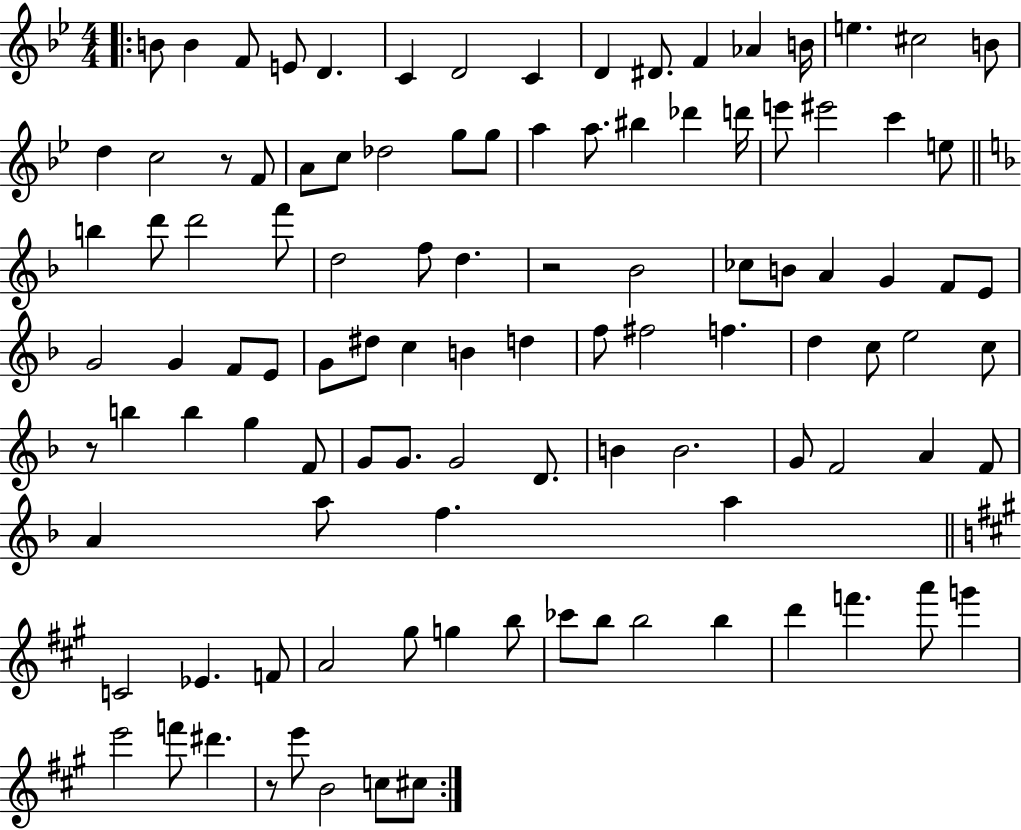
X:1
T:
M:4/4
L:1/8
K:Bb
|: =B =B2 F =E D3 | C2 D4 C2 | D2 ^D3/2 F2 _A2 =B/2 | =e3 ^c4 =B |
d2 c4 z F | A c _d4 g g | a2 a3/2 ^b2 _d'2 =d'/2 | =e' ^e'4 c'2 =e ||
K:Dm
=b2 d' d'4 f' | d4 f d3 | z4 B4 | _c =B A2 G2 F E |
G4 G2 F E | G ^d c2 =B2 =d2 | f ^f4 =f3 | d2 c e4 c |
z =b2 =b2 g2 F | G G3/2 G4 D3/2 | =B2 =B6 | G F4 A2 F |
A2 a f3 a2 ||
K:A
=C4 _E3 =F | A4 g =g2 b | _c' b b4 b2 | d'2 =f'3 a' =g'2 |
e'4 =f' ^d'3 | z e' B4 =c ^c :|